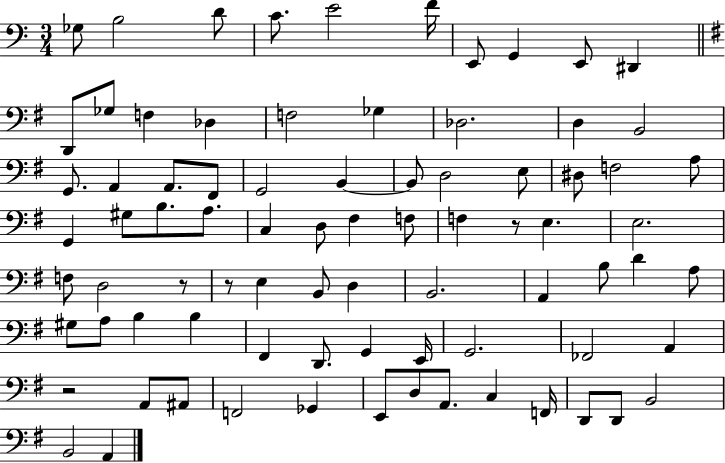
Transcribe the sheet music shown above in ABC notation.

X:1
T:
M:3/4
L:1/8
K:C clef=bass
_G, B,4 D | C3/2 E4 F/2 | E,, G,,2 E,, ^D,,2 ||
K:G clef=bass
D,, _G, =F,2 _D,2 | =F,4 _G,2 | _D,6 | D,2 B,,4 |
G,,3/2 A,,2 A,,3/2 F,, | G,,4 B,,2- | B,, D,4 E, | ^D, =F,4 A, |
G,,2 ^G, B,3/2 A,3/2 | C,2 D, F,2 =F, | =F,2 z E,3 | E,6 |
=F, D,4 z | z E,2 B,, D,2 | B,,6 | A,,2 B, D2 A, |
^G, A, B,2 B,2 | F,,2 D,,3/2 G,,2 E,,/2 | G,,6 | _F,,4 A,,2 |
z4 A,, ^A,, | =F,,4 _G,,2 | E,, D, A,,3/2 C,2 =F,,/2 | D,, D,, B,,4 |
B,,4 A,,2 |]